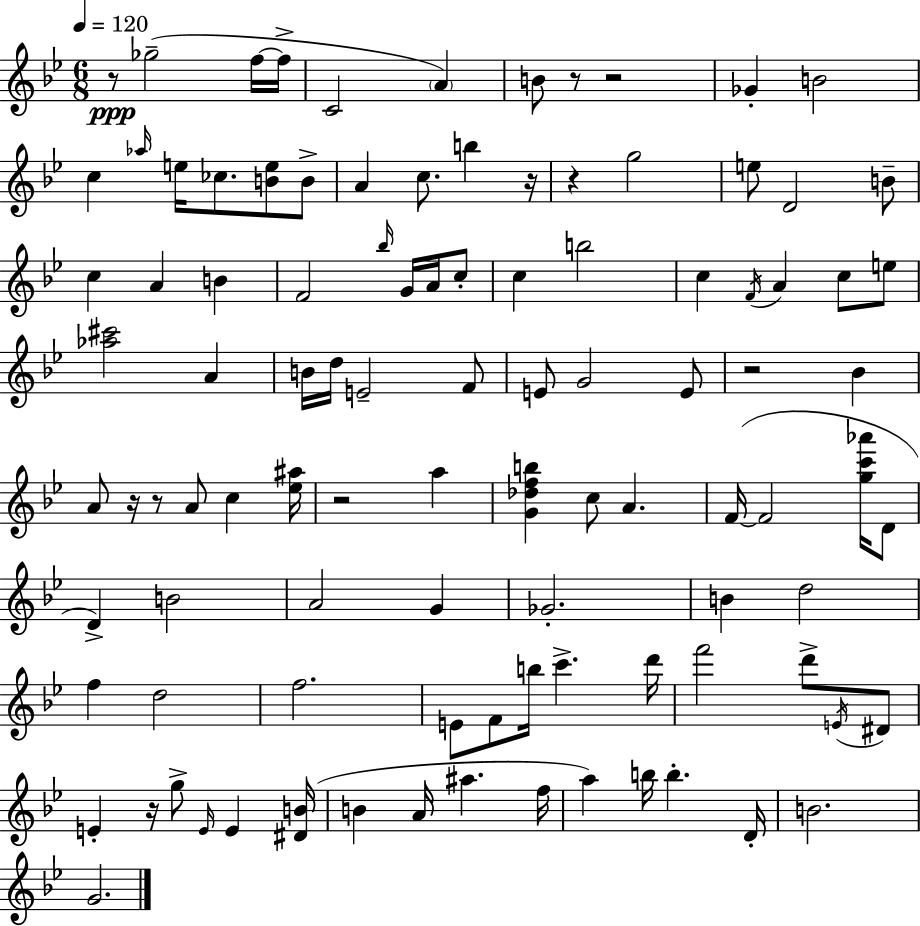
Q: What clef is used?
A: treble